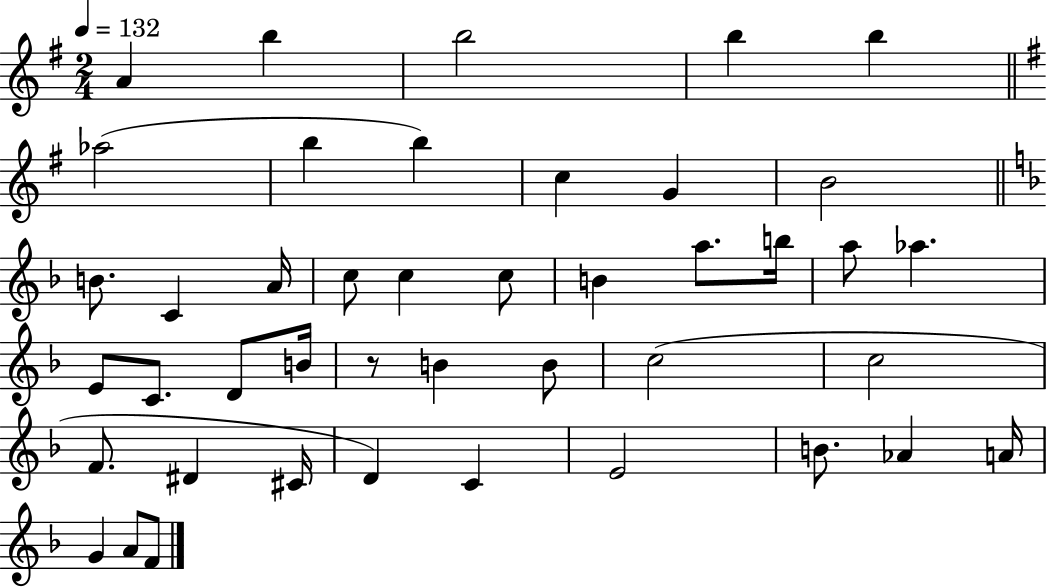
X:1
T:
M:2/4
L:1/8
Q:1/4=132
K:G
A2 b2 | b4 | b2 b2 ||
K:Em
(_a4 | b2 b2) | c2 G2 | B4 ||
K:Dm
=B3/2 C2 A/2 | c c2 c | =B2 a3/2 =b/2 | a _a3 |
E C3/2 D =B/2 | z =B2 =B | (c4 | c4 |
F3/2 ^D2 ^C/2 | D2) C2 | E4 | =B3/2 _A2 =A/2 |
G2 A F |]